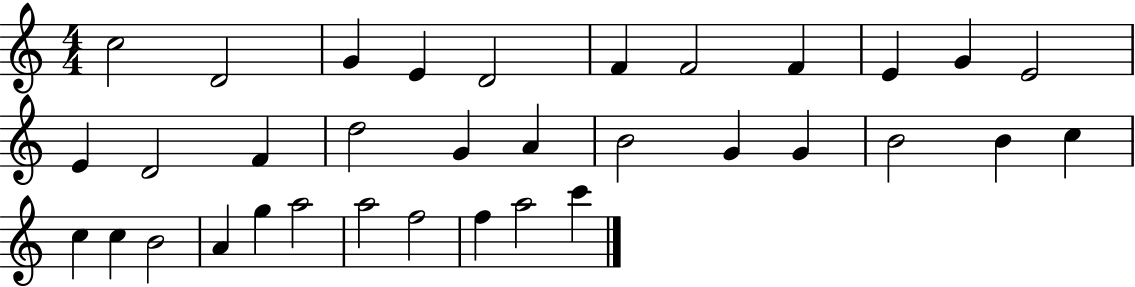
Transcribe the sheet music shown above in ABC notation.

X:1
T:
M:4/4
L:1/8
K:C
c4 D4 | G2 E2 D4 | F2 F4 F2 | E2 G2 E4 |
E2 D4 F2 | d4 G2 A2 | B4 G2 G2 | B4 B2 c2 |
c2 c2 B4 | A2 g2 a4 | a4 f4 | f2 a4 c'2 |]